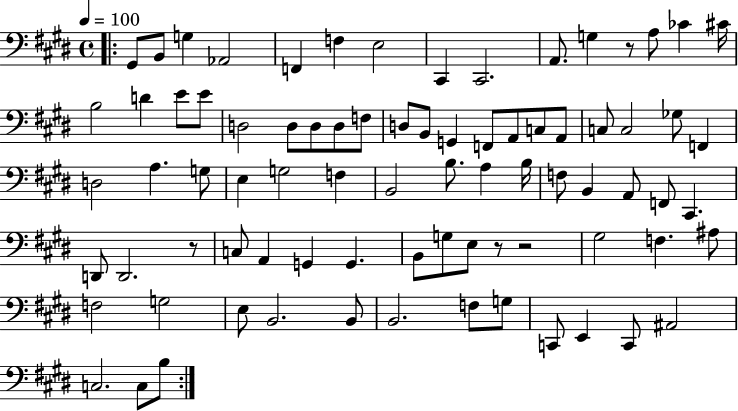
{
  \clef bass
  \time 4/4
  \defaultTimeSignature
  \key e \major
  \tempo 4 = 100
  \repeat volta 2 { \bar ".|:" gis,8 b,8 g4 aes,2 | f,4 f4 e2 | cis,4 cis,2. | a,8. g4 r8 a8 ces'4 cis'16 | \break b2 d'4 e'8 e'8 | d2 d8 d8 d8 f8 | d8 b,8 g,4 f,8 a,8 c8 a,8 | c8 c2 ges8 f,4 | \break d2 a4. g8 | e4 g2 f4 | b,2 b8. a4 b16 | f8 b,4 a,8 f,8 cis,4. | \break d,8 d,2. r8 | c8 a,4 g,4 g,4. | b,8 g8 e8 r8 r2 | gis2 f4. ais8 | \break f2 g2 | e8 b,2. b,8 | b,2. f8 g8 | c,8 e,4 c,8 ais,2 | \break c2. c8 b8 | }
}